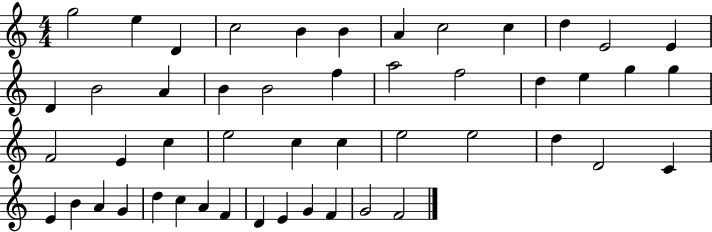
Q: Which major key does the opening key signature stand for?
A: C major